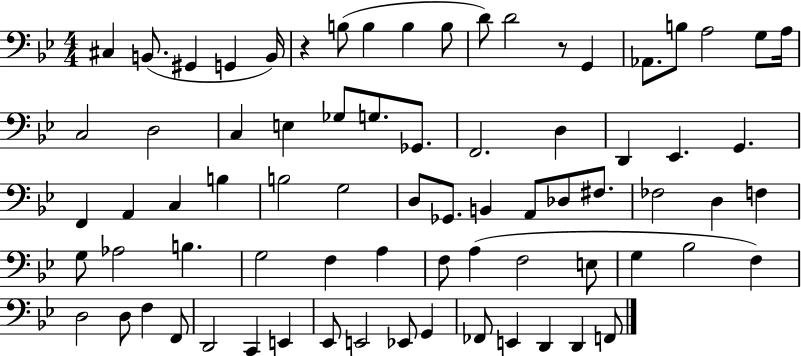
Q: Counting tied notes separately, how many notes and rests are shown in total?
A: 75